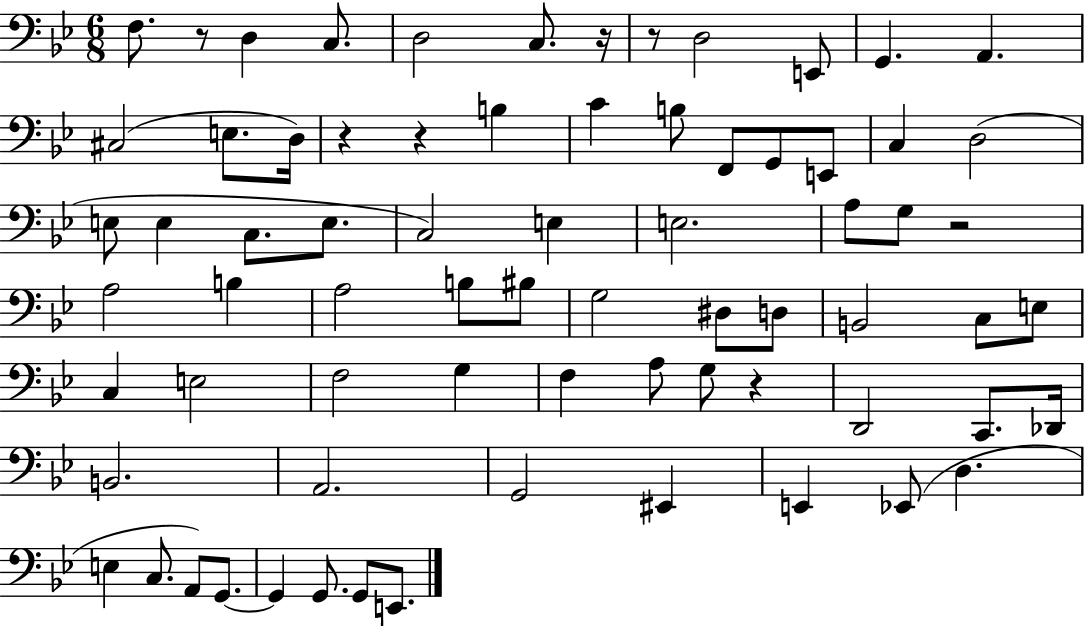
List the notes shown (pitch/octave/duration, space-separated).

F3/e. R/e D3/q C3/e. D3/h C3/e. R/s R/e D3/h E2/e G2/q. A2/q. C#3/h E3/e. D3/s R/q R/q B3/q C4/q B3/e F2/e G2/e E2/e C3/q D3/h E3/e E3/q C3/e. E3/e. C3/h E3/q E3/h. A3/e G3/e R/h A3/h B3/q A3/h B3/e B#3/e G3/h D#3/e D3/e B2/h C3/e E3/e C3/q E3/h F3/h G3/q F3/q A3/e G3/e R/q D2/h C2/e. Db2/s B2/h. A2/h. G2/h E#2/q E2/q Eb2/e D3/q. E3/q C3/e. A2/e G2/e. G2/q G2/e. G2/e E2/e.